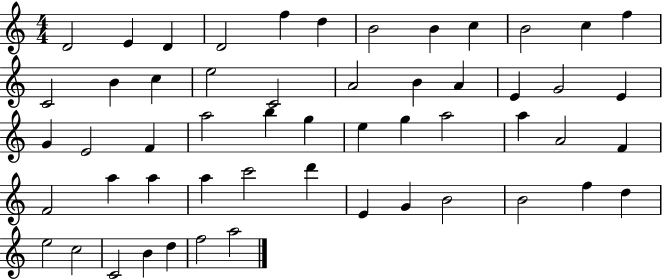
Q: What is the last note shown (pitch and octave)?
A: A5